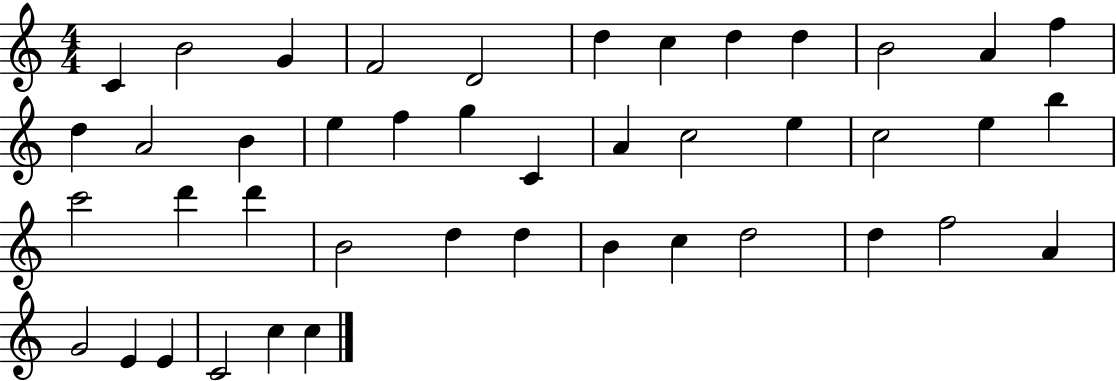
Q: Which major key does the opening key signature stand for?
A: C major